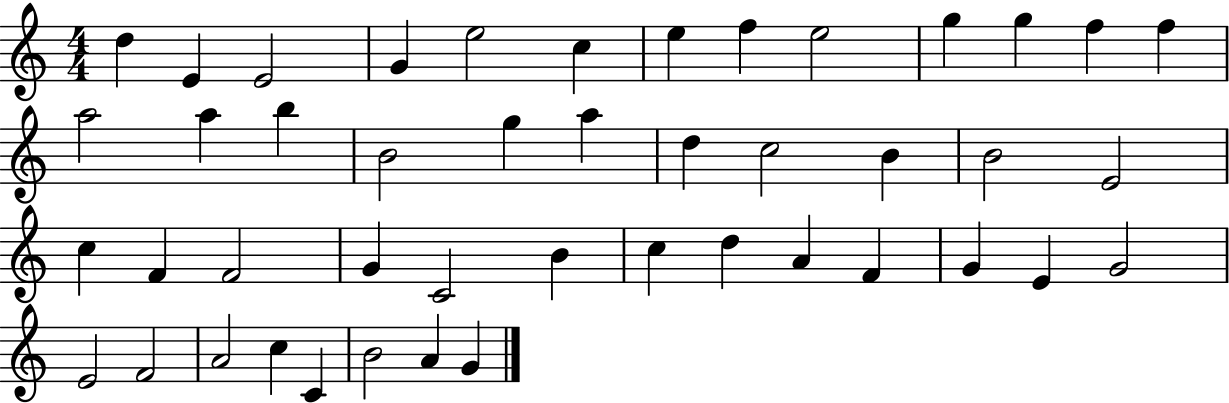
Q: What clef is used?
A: treble